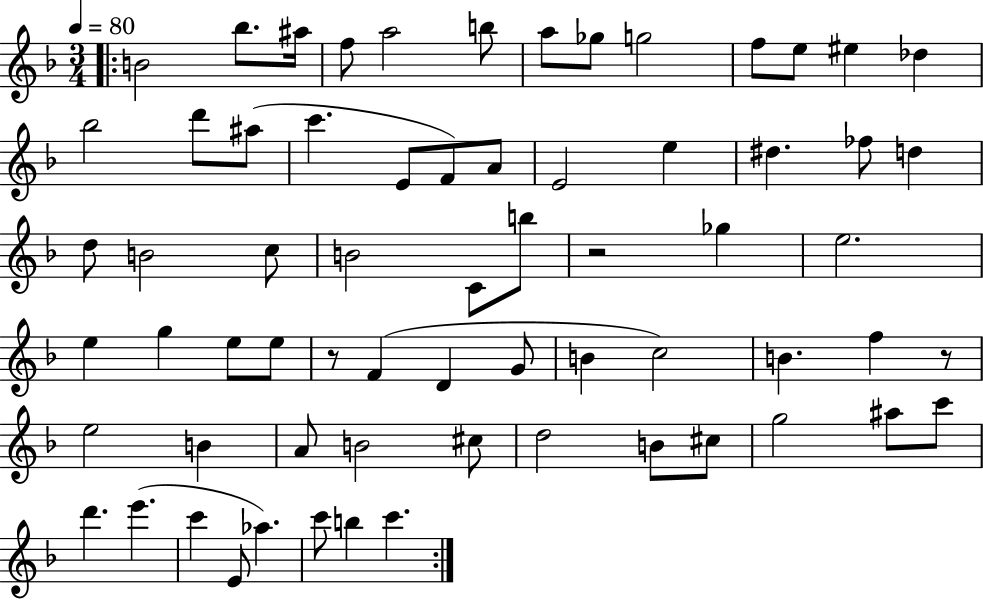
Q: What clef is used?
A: treble